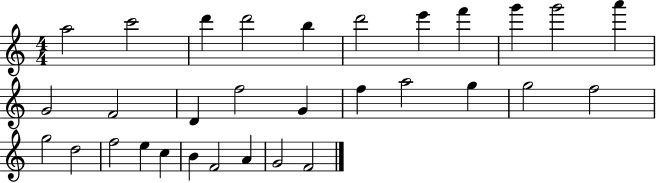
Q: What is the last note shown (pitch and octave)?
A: F4